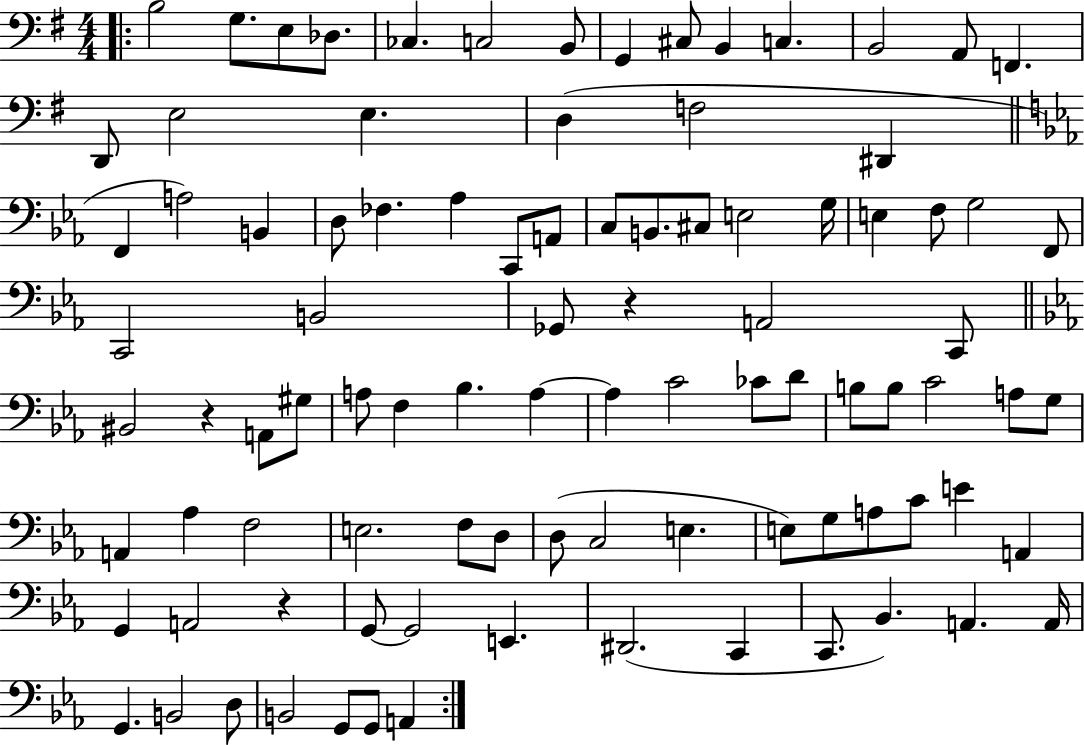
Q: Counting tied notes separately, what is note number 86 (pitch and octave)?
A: B2